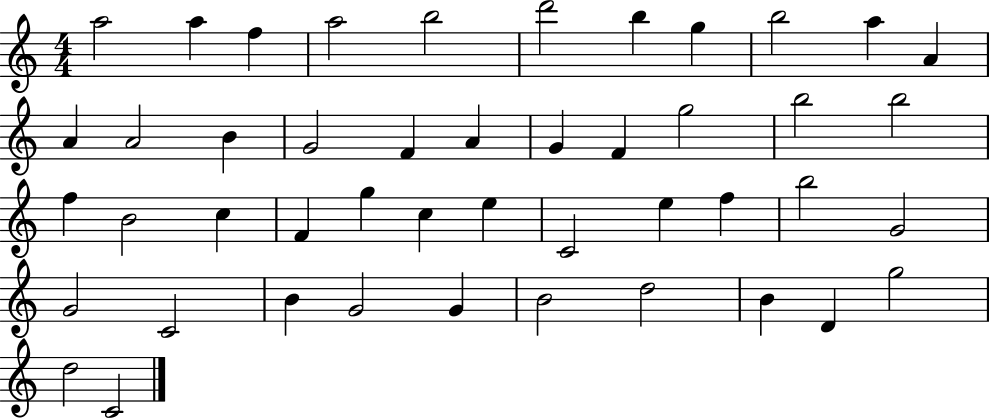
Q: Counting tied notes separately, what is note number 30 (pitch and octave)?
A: C4